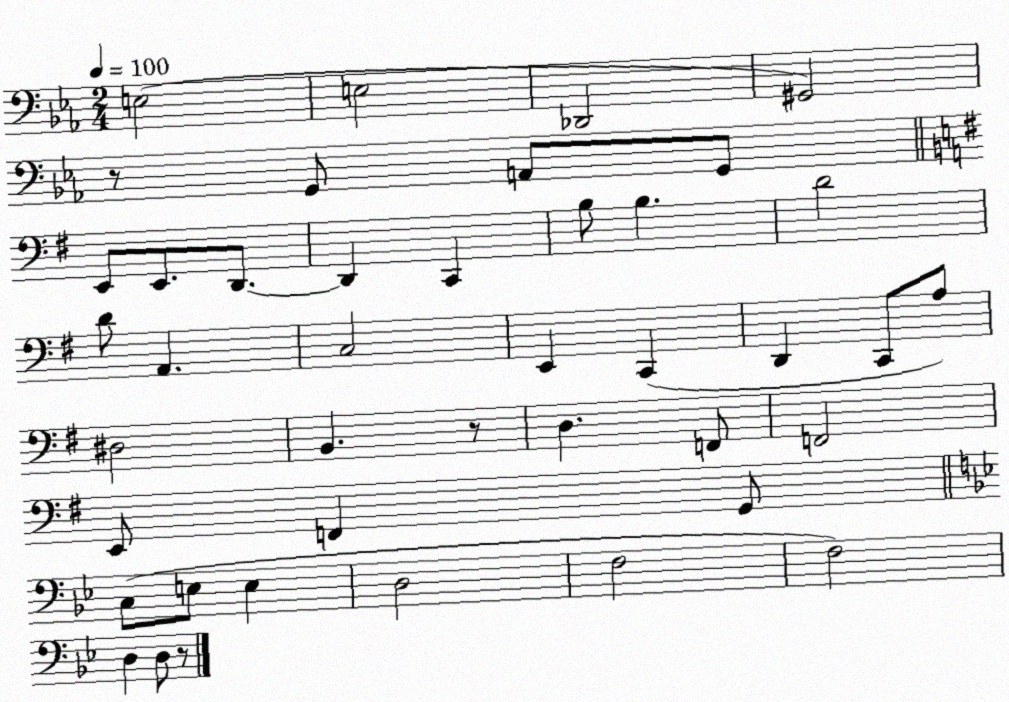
X:1
T:
M:2/4
L:1/8
Q:1/4=100
K:Eb clef=bass
(=E,4 | =E,4 | _D,,4 | ^G,,4) |
z G,, =A,, G,, ||
K:Em clef=bass
E,, E,,3/2 D,,3/2- | D,,2 C,,2 | B, B,3 | D4 |
D A,,3 | C,4 | E,,2 (C,,2 | D,,2 C,, A,) |
^D,4 | B,,3 z | D,3 =F,, | =F,,4 |
E,, =F,,2 G,, ||
K:Bb clef=bass
(C, =E, =E,2 | D,4 | F,4 | F,4) |
D,2 D, z |]